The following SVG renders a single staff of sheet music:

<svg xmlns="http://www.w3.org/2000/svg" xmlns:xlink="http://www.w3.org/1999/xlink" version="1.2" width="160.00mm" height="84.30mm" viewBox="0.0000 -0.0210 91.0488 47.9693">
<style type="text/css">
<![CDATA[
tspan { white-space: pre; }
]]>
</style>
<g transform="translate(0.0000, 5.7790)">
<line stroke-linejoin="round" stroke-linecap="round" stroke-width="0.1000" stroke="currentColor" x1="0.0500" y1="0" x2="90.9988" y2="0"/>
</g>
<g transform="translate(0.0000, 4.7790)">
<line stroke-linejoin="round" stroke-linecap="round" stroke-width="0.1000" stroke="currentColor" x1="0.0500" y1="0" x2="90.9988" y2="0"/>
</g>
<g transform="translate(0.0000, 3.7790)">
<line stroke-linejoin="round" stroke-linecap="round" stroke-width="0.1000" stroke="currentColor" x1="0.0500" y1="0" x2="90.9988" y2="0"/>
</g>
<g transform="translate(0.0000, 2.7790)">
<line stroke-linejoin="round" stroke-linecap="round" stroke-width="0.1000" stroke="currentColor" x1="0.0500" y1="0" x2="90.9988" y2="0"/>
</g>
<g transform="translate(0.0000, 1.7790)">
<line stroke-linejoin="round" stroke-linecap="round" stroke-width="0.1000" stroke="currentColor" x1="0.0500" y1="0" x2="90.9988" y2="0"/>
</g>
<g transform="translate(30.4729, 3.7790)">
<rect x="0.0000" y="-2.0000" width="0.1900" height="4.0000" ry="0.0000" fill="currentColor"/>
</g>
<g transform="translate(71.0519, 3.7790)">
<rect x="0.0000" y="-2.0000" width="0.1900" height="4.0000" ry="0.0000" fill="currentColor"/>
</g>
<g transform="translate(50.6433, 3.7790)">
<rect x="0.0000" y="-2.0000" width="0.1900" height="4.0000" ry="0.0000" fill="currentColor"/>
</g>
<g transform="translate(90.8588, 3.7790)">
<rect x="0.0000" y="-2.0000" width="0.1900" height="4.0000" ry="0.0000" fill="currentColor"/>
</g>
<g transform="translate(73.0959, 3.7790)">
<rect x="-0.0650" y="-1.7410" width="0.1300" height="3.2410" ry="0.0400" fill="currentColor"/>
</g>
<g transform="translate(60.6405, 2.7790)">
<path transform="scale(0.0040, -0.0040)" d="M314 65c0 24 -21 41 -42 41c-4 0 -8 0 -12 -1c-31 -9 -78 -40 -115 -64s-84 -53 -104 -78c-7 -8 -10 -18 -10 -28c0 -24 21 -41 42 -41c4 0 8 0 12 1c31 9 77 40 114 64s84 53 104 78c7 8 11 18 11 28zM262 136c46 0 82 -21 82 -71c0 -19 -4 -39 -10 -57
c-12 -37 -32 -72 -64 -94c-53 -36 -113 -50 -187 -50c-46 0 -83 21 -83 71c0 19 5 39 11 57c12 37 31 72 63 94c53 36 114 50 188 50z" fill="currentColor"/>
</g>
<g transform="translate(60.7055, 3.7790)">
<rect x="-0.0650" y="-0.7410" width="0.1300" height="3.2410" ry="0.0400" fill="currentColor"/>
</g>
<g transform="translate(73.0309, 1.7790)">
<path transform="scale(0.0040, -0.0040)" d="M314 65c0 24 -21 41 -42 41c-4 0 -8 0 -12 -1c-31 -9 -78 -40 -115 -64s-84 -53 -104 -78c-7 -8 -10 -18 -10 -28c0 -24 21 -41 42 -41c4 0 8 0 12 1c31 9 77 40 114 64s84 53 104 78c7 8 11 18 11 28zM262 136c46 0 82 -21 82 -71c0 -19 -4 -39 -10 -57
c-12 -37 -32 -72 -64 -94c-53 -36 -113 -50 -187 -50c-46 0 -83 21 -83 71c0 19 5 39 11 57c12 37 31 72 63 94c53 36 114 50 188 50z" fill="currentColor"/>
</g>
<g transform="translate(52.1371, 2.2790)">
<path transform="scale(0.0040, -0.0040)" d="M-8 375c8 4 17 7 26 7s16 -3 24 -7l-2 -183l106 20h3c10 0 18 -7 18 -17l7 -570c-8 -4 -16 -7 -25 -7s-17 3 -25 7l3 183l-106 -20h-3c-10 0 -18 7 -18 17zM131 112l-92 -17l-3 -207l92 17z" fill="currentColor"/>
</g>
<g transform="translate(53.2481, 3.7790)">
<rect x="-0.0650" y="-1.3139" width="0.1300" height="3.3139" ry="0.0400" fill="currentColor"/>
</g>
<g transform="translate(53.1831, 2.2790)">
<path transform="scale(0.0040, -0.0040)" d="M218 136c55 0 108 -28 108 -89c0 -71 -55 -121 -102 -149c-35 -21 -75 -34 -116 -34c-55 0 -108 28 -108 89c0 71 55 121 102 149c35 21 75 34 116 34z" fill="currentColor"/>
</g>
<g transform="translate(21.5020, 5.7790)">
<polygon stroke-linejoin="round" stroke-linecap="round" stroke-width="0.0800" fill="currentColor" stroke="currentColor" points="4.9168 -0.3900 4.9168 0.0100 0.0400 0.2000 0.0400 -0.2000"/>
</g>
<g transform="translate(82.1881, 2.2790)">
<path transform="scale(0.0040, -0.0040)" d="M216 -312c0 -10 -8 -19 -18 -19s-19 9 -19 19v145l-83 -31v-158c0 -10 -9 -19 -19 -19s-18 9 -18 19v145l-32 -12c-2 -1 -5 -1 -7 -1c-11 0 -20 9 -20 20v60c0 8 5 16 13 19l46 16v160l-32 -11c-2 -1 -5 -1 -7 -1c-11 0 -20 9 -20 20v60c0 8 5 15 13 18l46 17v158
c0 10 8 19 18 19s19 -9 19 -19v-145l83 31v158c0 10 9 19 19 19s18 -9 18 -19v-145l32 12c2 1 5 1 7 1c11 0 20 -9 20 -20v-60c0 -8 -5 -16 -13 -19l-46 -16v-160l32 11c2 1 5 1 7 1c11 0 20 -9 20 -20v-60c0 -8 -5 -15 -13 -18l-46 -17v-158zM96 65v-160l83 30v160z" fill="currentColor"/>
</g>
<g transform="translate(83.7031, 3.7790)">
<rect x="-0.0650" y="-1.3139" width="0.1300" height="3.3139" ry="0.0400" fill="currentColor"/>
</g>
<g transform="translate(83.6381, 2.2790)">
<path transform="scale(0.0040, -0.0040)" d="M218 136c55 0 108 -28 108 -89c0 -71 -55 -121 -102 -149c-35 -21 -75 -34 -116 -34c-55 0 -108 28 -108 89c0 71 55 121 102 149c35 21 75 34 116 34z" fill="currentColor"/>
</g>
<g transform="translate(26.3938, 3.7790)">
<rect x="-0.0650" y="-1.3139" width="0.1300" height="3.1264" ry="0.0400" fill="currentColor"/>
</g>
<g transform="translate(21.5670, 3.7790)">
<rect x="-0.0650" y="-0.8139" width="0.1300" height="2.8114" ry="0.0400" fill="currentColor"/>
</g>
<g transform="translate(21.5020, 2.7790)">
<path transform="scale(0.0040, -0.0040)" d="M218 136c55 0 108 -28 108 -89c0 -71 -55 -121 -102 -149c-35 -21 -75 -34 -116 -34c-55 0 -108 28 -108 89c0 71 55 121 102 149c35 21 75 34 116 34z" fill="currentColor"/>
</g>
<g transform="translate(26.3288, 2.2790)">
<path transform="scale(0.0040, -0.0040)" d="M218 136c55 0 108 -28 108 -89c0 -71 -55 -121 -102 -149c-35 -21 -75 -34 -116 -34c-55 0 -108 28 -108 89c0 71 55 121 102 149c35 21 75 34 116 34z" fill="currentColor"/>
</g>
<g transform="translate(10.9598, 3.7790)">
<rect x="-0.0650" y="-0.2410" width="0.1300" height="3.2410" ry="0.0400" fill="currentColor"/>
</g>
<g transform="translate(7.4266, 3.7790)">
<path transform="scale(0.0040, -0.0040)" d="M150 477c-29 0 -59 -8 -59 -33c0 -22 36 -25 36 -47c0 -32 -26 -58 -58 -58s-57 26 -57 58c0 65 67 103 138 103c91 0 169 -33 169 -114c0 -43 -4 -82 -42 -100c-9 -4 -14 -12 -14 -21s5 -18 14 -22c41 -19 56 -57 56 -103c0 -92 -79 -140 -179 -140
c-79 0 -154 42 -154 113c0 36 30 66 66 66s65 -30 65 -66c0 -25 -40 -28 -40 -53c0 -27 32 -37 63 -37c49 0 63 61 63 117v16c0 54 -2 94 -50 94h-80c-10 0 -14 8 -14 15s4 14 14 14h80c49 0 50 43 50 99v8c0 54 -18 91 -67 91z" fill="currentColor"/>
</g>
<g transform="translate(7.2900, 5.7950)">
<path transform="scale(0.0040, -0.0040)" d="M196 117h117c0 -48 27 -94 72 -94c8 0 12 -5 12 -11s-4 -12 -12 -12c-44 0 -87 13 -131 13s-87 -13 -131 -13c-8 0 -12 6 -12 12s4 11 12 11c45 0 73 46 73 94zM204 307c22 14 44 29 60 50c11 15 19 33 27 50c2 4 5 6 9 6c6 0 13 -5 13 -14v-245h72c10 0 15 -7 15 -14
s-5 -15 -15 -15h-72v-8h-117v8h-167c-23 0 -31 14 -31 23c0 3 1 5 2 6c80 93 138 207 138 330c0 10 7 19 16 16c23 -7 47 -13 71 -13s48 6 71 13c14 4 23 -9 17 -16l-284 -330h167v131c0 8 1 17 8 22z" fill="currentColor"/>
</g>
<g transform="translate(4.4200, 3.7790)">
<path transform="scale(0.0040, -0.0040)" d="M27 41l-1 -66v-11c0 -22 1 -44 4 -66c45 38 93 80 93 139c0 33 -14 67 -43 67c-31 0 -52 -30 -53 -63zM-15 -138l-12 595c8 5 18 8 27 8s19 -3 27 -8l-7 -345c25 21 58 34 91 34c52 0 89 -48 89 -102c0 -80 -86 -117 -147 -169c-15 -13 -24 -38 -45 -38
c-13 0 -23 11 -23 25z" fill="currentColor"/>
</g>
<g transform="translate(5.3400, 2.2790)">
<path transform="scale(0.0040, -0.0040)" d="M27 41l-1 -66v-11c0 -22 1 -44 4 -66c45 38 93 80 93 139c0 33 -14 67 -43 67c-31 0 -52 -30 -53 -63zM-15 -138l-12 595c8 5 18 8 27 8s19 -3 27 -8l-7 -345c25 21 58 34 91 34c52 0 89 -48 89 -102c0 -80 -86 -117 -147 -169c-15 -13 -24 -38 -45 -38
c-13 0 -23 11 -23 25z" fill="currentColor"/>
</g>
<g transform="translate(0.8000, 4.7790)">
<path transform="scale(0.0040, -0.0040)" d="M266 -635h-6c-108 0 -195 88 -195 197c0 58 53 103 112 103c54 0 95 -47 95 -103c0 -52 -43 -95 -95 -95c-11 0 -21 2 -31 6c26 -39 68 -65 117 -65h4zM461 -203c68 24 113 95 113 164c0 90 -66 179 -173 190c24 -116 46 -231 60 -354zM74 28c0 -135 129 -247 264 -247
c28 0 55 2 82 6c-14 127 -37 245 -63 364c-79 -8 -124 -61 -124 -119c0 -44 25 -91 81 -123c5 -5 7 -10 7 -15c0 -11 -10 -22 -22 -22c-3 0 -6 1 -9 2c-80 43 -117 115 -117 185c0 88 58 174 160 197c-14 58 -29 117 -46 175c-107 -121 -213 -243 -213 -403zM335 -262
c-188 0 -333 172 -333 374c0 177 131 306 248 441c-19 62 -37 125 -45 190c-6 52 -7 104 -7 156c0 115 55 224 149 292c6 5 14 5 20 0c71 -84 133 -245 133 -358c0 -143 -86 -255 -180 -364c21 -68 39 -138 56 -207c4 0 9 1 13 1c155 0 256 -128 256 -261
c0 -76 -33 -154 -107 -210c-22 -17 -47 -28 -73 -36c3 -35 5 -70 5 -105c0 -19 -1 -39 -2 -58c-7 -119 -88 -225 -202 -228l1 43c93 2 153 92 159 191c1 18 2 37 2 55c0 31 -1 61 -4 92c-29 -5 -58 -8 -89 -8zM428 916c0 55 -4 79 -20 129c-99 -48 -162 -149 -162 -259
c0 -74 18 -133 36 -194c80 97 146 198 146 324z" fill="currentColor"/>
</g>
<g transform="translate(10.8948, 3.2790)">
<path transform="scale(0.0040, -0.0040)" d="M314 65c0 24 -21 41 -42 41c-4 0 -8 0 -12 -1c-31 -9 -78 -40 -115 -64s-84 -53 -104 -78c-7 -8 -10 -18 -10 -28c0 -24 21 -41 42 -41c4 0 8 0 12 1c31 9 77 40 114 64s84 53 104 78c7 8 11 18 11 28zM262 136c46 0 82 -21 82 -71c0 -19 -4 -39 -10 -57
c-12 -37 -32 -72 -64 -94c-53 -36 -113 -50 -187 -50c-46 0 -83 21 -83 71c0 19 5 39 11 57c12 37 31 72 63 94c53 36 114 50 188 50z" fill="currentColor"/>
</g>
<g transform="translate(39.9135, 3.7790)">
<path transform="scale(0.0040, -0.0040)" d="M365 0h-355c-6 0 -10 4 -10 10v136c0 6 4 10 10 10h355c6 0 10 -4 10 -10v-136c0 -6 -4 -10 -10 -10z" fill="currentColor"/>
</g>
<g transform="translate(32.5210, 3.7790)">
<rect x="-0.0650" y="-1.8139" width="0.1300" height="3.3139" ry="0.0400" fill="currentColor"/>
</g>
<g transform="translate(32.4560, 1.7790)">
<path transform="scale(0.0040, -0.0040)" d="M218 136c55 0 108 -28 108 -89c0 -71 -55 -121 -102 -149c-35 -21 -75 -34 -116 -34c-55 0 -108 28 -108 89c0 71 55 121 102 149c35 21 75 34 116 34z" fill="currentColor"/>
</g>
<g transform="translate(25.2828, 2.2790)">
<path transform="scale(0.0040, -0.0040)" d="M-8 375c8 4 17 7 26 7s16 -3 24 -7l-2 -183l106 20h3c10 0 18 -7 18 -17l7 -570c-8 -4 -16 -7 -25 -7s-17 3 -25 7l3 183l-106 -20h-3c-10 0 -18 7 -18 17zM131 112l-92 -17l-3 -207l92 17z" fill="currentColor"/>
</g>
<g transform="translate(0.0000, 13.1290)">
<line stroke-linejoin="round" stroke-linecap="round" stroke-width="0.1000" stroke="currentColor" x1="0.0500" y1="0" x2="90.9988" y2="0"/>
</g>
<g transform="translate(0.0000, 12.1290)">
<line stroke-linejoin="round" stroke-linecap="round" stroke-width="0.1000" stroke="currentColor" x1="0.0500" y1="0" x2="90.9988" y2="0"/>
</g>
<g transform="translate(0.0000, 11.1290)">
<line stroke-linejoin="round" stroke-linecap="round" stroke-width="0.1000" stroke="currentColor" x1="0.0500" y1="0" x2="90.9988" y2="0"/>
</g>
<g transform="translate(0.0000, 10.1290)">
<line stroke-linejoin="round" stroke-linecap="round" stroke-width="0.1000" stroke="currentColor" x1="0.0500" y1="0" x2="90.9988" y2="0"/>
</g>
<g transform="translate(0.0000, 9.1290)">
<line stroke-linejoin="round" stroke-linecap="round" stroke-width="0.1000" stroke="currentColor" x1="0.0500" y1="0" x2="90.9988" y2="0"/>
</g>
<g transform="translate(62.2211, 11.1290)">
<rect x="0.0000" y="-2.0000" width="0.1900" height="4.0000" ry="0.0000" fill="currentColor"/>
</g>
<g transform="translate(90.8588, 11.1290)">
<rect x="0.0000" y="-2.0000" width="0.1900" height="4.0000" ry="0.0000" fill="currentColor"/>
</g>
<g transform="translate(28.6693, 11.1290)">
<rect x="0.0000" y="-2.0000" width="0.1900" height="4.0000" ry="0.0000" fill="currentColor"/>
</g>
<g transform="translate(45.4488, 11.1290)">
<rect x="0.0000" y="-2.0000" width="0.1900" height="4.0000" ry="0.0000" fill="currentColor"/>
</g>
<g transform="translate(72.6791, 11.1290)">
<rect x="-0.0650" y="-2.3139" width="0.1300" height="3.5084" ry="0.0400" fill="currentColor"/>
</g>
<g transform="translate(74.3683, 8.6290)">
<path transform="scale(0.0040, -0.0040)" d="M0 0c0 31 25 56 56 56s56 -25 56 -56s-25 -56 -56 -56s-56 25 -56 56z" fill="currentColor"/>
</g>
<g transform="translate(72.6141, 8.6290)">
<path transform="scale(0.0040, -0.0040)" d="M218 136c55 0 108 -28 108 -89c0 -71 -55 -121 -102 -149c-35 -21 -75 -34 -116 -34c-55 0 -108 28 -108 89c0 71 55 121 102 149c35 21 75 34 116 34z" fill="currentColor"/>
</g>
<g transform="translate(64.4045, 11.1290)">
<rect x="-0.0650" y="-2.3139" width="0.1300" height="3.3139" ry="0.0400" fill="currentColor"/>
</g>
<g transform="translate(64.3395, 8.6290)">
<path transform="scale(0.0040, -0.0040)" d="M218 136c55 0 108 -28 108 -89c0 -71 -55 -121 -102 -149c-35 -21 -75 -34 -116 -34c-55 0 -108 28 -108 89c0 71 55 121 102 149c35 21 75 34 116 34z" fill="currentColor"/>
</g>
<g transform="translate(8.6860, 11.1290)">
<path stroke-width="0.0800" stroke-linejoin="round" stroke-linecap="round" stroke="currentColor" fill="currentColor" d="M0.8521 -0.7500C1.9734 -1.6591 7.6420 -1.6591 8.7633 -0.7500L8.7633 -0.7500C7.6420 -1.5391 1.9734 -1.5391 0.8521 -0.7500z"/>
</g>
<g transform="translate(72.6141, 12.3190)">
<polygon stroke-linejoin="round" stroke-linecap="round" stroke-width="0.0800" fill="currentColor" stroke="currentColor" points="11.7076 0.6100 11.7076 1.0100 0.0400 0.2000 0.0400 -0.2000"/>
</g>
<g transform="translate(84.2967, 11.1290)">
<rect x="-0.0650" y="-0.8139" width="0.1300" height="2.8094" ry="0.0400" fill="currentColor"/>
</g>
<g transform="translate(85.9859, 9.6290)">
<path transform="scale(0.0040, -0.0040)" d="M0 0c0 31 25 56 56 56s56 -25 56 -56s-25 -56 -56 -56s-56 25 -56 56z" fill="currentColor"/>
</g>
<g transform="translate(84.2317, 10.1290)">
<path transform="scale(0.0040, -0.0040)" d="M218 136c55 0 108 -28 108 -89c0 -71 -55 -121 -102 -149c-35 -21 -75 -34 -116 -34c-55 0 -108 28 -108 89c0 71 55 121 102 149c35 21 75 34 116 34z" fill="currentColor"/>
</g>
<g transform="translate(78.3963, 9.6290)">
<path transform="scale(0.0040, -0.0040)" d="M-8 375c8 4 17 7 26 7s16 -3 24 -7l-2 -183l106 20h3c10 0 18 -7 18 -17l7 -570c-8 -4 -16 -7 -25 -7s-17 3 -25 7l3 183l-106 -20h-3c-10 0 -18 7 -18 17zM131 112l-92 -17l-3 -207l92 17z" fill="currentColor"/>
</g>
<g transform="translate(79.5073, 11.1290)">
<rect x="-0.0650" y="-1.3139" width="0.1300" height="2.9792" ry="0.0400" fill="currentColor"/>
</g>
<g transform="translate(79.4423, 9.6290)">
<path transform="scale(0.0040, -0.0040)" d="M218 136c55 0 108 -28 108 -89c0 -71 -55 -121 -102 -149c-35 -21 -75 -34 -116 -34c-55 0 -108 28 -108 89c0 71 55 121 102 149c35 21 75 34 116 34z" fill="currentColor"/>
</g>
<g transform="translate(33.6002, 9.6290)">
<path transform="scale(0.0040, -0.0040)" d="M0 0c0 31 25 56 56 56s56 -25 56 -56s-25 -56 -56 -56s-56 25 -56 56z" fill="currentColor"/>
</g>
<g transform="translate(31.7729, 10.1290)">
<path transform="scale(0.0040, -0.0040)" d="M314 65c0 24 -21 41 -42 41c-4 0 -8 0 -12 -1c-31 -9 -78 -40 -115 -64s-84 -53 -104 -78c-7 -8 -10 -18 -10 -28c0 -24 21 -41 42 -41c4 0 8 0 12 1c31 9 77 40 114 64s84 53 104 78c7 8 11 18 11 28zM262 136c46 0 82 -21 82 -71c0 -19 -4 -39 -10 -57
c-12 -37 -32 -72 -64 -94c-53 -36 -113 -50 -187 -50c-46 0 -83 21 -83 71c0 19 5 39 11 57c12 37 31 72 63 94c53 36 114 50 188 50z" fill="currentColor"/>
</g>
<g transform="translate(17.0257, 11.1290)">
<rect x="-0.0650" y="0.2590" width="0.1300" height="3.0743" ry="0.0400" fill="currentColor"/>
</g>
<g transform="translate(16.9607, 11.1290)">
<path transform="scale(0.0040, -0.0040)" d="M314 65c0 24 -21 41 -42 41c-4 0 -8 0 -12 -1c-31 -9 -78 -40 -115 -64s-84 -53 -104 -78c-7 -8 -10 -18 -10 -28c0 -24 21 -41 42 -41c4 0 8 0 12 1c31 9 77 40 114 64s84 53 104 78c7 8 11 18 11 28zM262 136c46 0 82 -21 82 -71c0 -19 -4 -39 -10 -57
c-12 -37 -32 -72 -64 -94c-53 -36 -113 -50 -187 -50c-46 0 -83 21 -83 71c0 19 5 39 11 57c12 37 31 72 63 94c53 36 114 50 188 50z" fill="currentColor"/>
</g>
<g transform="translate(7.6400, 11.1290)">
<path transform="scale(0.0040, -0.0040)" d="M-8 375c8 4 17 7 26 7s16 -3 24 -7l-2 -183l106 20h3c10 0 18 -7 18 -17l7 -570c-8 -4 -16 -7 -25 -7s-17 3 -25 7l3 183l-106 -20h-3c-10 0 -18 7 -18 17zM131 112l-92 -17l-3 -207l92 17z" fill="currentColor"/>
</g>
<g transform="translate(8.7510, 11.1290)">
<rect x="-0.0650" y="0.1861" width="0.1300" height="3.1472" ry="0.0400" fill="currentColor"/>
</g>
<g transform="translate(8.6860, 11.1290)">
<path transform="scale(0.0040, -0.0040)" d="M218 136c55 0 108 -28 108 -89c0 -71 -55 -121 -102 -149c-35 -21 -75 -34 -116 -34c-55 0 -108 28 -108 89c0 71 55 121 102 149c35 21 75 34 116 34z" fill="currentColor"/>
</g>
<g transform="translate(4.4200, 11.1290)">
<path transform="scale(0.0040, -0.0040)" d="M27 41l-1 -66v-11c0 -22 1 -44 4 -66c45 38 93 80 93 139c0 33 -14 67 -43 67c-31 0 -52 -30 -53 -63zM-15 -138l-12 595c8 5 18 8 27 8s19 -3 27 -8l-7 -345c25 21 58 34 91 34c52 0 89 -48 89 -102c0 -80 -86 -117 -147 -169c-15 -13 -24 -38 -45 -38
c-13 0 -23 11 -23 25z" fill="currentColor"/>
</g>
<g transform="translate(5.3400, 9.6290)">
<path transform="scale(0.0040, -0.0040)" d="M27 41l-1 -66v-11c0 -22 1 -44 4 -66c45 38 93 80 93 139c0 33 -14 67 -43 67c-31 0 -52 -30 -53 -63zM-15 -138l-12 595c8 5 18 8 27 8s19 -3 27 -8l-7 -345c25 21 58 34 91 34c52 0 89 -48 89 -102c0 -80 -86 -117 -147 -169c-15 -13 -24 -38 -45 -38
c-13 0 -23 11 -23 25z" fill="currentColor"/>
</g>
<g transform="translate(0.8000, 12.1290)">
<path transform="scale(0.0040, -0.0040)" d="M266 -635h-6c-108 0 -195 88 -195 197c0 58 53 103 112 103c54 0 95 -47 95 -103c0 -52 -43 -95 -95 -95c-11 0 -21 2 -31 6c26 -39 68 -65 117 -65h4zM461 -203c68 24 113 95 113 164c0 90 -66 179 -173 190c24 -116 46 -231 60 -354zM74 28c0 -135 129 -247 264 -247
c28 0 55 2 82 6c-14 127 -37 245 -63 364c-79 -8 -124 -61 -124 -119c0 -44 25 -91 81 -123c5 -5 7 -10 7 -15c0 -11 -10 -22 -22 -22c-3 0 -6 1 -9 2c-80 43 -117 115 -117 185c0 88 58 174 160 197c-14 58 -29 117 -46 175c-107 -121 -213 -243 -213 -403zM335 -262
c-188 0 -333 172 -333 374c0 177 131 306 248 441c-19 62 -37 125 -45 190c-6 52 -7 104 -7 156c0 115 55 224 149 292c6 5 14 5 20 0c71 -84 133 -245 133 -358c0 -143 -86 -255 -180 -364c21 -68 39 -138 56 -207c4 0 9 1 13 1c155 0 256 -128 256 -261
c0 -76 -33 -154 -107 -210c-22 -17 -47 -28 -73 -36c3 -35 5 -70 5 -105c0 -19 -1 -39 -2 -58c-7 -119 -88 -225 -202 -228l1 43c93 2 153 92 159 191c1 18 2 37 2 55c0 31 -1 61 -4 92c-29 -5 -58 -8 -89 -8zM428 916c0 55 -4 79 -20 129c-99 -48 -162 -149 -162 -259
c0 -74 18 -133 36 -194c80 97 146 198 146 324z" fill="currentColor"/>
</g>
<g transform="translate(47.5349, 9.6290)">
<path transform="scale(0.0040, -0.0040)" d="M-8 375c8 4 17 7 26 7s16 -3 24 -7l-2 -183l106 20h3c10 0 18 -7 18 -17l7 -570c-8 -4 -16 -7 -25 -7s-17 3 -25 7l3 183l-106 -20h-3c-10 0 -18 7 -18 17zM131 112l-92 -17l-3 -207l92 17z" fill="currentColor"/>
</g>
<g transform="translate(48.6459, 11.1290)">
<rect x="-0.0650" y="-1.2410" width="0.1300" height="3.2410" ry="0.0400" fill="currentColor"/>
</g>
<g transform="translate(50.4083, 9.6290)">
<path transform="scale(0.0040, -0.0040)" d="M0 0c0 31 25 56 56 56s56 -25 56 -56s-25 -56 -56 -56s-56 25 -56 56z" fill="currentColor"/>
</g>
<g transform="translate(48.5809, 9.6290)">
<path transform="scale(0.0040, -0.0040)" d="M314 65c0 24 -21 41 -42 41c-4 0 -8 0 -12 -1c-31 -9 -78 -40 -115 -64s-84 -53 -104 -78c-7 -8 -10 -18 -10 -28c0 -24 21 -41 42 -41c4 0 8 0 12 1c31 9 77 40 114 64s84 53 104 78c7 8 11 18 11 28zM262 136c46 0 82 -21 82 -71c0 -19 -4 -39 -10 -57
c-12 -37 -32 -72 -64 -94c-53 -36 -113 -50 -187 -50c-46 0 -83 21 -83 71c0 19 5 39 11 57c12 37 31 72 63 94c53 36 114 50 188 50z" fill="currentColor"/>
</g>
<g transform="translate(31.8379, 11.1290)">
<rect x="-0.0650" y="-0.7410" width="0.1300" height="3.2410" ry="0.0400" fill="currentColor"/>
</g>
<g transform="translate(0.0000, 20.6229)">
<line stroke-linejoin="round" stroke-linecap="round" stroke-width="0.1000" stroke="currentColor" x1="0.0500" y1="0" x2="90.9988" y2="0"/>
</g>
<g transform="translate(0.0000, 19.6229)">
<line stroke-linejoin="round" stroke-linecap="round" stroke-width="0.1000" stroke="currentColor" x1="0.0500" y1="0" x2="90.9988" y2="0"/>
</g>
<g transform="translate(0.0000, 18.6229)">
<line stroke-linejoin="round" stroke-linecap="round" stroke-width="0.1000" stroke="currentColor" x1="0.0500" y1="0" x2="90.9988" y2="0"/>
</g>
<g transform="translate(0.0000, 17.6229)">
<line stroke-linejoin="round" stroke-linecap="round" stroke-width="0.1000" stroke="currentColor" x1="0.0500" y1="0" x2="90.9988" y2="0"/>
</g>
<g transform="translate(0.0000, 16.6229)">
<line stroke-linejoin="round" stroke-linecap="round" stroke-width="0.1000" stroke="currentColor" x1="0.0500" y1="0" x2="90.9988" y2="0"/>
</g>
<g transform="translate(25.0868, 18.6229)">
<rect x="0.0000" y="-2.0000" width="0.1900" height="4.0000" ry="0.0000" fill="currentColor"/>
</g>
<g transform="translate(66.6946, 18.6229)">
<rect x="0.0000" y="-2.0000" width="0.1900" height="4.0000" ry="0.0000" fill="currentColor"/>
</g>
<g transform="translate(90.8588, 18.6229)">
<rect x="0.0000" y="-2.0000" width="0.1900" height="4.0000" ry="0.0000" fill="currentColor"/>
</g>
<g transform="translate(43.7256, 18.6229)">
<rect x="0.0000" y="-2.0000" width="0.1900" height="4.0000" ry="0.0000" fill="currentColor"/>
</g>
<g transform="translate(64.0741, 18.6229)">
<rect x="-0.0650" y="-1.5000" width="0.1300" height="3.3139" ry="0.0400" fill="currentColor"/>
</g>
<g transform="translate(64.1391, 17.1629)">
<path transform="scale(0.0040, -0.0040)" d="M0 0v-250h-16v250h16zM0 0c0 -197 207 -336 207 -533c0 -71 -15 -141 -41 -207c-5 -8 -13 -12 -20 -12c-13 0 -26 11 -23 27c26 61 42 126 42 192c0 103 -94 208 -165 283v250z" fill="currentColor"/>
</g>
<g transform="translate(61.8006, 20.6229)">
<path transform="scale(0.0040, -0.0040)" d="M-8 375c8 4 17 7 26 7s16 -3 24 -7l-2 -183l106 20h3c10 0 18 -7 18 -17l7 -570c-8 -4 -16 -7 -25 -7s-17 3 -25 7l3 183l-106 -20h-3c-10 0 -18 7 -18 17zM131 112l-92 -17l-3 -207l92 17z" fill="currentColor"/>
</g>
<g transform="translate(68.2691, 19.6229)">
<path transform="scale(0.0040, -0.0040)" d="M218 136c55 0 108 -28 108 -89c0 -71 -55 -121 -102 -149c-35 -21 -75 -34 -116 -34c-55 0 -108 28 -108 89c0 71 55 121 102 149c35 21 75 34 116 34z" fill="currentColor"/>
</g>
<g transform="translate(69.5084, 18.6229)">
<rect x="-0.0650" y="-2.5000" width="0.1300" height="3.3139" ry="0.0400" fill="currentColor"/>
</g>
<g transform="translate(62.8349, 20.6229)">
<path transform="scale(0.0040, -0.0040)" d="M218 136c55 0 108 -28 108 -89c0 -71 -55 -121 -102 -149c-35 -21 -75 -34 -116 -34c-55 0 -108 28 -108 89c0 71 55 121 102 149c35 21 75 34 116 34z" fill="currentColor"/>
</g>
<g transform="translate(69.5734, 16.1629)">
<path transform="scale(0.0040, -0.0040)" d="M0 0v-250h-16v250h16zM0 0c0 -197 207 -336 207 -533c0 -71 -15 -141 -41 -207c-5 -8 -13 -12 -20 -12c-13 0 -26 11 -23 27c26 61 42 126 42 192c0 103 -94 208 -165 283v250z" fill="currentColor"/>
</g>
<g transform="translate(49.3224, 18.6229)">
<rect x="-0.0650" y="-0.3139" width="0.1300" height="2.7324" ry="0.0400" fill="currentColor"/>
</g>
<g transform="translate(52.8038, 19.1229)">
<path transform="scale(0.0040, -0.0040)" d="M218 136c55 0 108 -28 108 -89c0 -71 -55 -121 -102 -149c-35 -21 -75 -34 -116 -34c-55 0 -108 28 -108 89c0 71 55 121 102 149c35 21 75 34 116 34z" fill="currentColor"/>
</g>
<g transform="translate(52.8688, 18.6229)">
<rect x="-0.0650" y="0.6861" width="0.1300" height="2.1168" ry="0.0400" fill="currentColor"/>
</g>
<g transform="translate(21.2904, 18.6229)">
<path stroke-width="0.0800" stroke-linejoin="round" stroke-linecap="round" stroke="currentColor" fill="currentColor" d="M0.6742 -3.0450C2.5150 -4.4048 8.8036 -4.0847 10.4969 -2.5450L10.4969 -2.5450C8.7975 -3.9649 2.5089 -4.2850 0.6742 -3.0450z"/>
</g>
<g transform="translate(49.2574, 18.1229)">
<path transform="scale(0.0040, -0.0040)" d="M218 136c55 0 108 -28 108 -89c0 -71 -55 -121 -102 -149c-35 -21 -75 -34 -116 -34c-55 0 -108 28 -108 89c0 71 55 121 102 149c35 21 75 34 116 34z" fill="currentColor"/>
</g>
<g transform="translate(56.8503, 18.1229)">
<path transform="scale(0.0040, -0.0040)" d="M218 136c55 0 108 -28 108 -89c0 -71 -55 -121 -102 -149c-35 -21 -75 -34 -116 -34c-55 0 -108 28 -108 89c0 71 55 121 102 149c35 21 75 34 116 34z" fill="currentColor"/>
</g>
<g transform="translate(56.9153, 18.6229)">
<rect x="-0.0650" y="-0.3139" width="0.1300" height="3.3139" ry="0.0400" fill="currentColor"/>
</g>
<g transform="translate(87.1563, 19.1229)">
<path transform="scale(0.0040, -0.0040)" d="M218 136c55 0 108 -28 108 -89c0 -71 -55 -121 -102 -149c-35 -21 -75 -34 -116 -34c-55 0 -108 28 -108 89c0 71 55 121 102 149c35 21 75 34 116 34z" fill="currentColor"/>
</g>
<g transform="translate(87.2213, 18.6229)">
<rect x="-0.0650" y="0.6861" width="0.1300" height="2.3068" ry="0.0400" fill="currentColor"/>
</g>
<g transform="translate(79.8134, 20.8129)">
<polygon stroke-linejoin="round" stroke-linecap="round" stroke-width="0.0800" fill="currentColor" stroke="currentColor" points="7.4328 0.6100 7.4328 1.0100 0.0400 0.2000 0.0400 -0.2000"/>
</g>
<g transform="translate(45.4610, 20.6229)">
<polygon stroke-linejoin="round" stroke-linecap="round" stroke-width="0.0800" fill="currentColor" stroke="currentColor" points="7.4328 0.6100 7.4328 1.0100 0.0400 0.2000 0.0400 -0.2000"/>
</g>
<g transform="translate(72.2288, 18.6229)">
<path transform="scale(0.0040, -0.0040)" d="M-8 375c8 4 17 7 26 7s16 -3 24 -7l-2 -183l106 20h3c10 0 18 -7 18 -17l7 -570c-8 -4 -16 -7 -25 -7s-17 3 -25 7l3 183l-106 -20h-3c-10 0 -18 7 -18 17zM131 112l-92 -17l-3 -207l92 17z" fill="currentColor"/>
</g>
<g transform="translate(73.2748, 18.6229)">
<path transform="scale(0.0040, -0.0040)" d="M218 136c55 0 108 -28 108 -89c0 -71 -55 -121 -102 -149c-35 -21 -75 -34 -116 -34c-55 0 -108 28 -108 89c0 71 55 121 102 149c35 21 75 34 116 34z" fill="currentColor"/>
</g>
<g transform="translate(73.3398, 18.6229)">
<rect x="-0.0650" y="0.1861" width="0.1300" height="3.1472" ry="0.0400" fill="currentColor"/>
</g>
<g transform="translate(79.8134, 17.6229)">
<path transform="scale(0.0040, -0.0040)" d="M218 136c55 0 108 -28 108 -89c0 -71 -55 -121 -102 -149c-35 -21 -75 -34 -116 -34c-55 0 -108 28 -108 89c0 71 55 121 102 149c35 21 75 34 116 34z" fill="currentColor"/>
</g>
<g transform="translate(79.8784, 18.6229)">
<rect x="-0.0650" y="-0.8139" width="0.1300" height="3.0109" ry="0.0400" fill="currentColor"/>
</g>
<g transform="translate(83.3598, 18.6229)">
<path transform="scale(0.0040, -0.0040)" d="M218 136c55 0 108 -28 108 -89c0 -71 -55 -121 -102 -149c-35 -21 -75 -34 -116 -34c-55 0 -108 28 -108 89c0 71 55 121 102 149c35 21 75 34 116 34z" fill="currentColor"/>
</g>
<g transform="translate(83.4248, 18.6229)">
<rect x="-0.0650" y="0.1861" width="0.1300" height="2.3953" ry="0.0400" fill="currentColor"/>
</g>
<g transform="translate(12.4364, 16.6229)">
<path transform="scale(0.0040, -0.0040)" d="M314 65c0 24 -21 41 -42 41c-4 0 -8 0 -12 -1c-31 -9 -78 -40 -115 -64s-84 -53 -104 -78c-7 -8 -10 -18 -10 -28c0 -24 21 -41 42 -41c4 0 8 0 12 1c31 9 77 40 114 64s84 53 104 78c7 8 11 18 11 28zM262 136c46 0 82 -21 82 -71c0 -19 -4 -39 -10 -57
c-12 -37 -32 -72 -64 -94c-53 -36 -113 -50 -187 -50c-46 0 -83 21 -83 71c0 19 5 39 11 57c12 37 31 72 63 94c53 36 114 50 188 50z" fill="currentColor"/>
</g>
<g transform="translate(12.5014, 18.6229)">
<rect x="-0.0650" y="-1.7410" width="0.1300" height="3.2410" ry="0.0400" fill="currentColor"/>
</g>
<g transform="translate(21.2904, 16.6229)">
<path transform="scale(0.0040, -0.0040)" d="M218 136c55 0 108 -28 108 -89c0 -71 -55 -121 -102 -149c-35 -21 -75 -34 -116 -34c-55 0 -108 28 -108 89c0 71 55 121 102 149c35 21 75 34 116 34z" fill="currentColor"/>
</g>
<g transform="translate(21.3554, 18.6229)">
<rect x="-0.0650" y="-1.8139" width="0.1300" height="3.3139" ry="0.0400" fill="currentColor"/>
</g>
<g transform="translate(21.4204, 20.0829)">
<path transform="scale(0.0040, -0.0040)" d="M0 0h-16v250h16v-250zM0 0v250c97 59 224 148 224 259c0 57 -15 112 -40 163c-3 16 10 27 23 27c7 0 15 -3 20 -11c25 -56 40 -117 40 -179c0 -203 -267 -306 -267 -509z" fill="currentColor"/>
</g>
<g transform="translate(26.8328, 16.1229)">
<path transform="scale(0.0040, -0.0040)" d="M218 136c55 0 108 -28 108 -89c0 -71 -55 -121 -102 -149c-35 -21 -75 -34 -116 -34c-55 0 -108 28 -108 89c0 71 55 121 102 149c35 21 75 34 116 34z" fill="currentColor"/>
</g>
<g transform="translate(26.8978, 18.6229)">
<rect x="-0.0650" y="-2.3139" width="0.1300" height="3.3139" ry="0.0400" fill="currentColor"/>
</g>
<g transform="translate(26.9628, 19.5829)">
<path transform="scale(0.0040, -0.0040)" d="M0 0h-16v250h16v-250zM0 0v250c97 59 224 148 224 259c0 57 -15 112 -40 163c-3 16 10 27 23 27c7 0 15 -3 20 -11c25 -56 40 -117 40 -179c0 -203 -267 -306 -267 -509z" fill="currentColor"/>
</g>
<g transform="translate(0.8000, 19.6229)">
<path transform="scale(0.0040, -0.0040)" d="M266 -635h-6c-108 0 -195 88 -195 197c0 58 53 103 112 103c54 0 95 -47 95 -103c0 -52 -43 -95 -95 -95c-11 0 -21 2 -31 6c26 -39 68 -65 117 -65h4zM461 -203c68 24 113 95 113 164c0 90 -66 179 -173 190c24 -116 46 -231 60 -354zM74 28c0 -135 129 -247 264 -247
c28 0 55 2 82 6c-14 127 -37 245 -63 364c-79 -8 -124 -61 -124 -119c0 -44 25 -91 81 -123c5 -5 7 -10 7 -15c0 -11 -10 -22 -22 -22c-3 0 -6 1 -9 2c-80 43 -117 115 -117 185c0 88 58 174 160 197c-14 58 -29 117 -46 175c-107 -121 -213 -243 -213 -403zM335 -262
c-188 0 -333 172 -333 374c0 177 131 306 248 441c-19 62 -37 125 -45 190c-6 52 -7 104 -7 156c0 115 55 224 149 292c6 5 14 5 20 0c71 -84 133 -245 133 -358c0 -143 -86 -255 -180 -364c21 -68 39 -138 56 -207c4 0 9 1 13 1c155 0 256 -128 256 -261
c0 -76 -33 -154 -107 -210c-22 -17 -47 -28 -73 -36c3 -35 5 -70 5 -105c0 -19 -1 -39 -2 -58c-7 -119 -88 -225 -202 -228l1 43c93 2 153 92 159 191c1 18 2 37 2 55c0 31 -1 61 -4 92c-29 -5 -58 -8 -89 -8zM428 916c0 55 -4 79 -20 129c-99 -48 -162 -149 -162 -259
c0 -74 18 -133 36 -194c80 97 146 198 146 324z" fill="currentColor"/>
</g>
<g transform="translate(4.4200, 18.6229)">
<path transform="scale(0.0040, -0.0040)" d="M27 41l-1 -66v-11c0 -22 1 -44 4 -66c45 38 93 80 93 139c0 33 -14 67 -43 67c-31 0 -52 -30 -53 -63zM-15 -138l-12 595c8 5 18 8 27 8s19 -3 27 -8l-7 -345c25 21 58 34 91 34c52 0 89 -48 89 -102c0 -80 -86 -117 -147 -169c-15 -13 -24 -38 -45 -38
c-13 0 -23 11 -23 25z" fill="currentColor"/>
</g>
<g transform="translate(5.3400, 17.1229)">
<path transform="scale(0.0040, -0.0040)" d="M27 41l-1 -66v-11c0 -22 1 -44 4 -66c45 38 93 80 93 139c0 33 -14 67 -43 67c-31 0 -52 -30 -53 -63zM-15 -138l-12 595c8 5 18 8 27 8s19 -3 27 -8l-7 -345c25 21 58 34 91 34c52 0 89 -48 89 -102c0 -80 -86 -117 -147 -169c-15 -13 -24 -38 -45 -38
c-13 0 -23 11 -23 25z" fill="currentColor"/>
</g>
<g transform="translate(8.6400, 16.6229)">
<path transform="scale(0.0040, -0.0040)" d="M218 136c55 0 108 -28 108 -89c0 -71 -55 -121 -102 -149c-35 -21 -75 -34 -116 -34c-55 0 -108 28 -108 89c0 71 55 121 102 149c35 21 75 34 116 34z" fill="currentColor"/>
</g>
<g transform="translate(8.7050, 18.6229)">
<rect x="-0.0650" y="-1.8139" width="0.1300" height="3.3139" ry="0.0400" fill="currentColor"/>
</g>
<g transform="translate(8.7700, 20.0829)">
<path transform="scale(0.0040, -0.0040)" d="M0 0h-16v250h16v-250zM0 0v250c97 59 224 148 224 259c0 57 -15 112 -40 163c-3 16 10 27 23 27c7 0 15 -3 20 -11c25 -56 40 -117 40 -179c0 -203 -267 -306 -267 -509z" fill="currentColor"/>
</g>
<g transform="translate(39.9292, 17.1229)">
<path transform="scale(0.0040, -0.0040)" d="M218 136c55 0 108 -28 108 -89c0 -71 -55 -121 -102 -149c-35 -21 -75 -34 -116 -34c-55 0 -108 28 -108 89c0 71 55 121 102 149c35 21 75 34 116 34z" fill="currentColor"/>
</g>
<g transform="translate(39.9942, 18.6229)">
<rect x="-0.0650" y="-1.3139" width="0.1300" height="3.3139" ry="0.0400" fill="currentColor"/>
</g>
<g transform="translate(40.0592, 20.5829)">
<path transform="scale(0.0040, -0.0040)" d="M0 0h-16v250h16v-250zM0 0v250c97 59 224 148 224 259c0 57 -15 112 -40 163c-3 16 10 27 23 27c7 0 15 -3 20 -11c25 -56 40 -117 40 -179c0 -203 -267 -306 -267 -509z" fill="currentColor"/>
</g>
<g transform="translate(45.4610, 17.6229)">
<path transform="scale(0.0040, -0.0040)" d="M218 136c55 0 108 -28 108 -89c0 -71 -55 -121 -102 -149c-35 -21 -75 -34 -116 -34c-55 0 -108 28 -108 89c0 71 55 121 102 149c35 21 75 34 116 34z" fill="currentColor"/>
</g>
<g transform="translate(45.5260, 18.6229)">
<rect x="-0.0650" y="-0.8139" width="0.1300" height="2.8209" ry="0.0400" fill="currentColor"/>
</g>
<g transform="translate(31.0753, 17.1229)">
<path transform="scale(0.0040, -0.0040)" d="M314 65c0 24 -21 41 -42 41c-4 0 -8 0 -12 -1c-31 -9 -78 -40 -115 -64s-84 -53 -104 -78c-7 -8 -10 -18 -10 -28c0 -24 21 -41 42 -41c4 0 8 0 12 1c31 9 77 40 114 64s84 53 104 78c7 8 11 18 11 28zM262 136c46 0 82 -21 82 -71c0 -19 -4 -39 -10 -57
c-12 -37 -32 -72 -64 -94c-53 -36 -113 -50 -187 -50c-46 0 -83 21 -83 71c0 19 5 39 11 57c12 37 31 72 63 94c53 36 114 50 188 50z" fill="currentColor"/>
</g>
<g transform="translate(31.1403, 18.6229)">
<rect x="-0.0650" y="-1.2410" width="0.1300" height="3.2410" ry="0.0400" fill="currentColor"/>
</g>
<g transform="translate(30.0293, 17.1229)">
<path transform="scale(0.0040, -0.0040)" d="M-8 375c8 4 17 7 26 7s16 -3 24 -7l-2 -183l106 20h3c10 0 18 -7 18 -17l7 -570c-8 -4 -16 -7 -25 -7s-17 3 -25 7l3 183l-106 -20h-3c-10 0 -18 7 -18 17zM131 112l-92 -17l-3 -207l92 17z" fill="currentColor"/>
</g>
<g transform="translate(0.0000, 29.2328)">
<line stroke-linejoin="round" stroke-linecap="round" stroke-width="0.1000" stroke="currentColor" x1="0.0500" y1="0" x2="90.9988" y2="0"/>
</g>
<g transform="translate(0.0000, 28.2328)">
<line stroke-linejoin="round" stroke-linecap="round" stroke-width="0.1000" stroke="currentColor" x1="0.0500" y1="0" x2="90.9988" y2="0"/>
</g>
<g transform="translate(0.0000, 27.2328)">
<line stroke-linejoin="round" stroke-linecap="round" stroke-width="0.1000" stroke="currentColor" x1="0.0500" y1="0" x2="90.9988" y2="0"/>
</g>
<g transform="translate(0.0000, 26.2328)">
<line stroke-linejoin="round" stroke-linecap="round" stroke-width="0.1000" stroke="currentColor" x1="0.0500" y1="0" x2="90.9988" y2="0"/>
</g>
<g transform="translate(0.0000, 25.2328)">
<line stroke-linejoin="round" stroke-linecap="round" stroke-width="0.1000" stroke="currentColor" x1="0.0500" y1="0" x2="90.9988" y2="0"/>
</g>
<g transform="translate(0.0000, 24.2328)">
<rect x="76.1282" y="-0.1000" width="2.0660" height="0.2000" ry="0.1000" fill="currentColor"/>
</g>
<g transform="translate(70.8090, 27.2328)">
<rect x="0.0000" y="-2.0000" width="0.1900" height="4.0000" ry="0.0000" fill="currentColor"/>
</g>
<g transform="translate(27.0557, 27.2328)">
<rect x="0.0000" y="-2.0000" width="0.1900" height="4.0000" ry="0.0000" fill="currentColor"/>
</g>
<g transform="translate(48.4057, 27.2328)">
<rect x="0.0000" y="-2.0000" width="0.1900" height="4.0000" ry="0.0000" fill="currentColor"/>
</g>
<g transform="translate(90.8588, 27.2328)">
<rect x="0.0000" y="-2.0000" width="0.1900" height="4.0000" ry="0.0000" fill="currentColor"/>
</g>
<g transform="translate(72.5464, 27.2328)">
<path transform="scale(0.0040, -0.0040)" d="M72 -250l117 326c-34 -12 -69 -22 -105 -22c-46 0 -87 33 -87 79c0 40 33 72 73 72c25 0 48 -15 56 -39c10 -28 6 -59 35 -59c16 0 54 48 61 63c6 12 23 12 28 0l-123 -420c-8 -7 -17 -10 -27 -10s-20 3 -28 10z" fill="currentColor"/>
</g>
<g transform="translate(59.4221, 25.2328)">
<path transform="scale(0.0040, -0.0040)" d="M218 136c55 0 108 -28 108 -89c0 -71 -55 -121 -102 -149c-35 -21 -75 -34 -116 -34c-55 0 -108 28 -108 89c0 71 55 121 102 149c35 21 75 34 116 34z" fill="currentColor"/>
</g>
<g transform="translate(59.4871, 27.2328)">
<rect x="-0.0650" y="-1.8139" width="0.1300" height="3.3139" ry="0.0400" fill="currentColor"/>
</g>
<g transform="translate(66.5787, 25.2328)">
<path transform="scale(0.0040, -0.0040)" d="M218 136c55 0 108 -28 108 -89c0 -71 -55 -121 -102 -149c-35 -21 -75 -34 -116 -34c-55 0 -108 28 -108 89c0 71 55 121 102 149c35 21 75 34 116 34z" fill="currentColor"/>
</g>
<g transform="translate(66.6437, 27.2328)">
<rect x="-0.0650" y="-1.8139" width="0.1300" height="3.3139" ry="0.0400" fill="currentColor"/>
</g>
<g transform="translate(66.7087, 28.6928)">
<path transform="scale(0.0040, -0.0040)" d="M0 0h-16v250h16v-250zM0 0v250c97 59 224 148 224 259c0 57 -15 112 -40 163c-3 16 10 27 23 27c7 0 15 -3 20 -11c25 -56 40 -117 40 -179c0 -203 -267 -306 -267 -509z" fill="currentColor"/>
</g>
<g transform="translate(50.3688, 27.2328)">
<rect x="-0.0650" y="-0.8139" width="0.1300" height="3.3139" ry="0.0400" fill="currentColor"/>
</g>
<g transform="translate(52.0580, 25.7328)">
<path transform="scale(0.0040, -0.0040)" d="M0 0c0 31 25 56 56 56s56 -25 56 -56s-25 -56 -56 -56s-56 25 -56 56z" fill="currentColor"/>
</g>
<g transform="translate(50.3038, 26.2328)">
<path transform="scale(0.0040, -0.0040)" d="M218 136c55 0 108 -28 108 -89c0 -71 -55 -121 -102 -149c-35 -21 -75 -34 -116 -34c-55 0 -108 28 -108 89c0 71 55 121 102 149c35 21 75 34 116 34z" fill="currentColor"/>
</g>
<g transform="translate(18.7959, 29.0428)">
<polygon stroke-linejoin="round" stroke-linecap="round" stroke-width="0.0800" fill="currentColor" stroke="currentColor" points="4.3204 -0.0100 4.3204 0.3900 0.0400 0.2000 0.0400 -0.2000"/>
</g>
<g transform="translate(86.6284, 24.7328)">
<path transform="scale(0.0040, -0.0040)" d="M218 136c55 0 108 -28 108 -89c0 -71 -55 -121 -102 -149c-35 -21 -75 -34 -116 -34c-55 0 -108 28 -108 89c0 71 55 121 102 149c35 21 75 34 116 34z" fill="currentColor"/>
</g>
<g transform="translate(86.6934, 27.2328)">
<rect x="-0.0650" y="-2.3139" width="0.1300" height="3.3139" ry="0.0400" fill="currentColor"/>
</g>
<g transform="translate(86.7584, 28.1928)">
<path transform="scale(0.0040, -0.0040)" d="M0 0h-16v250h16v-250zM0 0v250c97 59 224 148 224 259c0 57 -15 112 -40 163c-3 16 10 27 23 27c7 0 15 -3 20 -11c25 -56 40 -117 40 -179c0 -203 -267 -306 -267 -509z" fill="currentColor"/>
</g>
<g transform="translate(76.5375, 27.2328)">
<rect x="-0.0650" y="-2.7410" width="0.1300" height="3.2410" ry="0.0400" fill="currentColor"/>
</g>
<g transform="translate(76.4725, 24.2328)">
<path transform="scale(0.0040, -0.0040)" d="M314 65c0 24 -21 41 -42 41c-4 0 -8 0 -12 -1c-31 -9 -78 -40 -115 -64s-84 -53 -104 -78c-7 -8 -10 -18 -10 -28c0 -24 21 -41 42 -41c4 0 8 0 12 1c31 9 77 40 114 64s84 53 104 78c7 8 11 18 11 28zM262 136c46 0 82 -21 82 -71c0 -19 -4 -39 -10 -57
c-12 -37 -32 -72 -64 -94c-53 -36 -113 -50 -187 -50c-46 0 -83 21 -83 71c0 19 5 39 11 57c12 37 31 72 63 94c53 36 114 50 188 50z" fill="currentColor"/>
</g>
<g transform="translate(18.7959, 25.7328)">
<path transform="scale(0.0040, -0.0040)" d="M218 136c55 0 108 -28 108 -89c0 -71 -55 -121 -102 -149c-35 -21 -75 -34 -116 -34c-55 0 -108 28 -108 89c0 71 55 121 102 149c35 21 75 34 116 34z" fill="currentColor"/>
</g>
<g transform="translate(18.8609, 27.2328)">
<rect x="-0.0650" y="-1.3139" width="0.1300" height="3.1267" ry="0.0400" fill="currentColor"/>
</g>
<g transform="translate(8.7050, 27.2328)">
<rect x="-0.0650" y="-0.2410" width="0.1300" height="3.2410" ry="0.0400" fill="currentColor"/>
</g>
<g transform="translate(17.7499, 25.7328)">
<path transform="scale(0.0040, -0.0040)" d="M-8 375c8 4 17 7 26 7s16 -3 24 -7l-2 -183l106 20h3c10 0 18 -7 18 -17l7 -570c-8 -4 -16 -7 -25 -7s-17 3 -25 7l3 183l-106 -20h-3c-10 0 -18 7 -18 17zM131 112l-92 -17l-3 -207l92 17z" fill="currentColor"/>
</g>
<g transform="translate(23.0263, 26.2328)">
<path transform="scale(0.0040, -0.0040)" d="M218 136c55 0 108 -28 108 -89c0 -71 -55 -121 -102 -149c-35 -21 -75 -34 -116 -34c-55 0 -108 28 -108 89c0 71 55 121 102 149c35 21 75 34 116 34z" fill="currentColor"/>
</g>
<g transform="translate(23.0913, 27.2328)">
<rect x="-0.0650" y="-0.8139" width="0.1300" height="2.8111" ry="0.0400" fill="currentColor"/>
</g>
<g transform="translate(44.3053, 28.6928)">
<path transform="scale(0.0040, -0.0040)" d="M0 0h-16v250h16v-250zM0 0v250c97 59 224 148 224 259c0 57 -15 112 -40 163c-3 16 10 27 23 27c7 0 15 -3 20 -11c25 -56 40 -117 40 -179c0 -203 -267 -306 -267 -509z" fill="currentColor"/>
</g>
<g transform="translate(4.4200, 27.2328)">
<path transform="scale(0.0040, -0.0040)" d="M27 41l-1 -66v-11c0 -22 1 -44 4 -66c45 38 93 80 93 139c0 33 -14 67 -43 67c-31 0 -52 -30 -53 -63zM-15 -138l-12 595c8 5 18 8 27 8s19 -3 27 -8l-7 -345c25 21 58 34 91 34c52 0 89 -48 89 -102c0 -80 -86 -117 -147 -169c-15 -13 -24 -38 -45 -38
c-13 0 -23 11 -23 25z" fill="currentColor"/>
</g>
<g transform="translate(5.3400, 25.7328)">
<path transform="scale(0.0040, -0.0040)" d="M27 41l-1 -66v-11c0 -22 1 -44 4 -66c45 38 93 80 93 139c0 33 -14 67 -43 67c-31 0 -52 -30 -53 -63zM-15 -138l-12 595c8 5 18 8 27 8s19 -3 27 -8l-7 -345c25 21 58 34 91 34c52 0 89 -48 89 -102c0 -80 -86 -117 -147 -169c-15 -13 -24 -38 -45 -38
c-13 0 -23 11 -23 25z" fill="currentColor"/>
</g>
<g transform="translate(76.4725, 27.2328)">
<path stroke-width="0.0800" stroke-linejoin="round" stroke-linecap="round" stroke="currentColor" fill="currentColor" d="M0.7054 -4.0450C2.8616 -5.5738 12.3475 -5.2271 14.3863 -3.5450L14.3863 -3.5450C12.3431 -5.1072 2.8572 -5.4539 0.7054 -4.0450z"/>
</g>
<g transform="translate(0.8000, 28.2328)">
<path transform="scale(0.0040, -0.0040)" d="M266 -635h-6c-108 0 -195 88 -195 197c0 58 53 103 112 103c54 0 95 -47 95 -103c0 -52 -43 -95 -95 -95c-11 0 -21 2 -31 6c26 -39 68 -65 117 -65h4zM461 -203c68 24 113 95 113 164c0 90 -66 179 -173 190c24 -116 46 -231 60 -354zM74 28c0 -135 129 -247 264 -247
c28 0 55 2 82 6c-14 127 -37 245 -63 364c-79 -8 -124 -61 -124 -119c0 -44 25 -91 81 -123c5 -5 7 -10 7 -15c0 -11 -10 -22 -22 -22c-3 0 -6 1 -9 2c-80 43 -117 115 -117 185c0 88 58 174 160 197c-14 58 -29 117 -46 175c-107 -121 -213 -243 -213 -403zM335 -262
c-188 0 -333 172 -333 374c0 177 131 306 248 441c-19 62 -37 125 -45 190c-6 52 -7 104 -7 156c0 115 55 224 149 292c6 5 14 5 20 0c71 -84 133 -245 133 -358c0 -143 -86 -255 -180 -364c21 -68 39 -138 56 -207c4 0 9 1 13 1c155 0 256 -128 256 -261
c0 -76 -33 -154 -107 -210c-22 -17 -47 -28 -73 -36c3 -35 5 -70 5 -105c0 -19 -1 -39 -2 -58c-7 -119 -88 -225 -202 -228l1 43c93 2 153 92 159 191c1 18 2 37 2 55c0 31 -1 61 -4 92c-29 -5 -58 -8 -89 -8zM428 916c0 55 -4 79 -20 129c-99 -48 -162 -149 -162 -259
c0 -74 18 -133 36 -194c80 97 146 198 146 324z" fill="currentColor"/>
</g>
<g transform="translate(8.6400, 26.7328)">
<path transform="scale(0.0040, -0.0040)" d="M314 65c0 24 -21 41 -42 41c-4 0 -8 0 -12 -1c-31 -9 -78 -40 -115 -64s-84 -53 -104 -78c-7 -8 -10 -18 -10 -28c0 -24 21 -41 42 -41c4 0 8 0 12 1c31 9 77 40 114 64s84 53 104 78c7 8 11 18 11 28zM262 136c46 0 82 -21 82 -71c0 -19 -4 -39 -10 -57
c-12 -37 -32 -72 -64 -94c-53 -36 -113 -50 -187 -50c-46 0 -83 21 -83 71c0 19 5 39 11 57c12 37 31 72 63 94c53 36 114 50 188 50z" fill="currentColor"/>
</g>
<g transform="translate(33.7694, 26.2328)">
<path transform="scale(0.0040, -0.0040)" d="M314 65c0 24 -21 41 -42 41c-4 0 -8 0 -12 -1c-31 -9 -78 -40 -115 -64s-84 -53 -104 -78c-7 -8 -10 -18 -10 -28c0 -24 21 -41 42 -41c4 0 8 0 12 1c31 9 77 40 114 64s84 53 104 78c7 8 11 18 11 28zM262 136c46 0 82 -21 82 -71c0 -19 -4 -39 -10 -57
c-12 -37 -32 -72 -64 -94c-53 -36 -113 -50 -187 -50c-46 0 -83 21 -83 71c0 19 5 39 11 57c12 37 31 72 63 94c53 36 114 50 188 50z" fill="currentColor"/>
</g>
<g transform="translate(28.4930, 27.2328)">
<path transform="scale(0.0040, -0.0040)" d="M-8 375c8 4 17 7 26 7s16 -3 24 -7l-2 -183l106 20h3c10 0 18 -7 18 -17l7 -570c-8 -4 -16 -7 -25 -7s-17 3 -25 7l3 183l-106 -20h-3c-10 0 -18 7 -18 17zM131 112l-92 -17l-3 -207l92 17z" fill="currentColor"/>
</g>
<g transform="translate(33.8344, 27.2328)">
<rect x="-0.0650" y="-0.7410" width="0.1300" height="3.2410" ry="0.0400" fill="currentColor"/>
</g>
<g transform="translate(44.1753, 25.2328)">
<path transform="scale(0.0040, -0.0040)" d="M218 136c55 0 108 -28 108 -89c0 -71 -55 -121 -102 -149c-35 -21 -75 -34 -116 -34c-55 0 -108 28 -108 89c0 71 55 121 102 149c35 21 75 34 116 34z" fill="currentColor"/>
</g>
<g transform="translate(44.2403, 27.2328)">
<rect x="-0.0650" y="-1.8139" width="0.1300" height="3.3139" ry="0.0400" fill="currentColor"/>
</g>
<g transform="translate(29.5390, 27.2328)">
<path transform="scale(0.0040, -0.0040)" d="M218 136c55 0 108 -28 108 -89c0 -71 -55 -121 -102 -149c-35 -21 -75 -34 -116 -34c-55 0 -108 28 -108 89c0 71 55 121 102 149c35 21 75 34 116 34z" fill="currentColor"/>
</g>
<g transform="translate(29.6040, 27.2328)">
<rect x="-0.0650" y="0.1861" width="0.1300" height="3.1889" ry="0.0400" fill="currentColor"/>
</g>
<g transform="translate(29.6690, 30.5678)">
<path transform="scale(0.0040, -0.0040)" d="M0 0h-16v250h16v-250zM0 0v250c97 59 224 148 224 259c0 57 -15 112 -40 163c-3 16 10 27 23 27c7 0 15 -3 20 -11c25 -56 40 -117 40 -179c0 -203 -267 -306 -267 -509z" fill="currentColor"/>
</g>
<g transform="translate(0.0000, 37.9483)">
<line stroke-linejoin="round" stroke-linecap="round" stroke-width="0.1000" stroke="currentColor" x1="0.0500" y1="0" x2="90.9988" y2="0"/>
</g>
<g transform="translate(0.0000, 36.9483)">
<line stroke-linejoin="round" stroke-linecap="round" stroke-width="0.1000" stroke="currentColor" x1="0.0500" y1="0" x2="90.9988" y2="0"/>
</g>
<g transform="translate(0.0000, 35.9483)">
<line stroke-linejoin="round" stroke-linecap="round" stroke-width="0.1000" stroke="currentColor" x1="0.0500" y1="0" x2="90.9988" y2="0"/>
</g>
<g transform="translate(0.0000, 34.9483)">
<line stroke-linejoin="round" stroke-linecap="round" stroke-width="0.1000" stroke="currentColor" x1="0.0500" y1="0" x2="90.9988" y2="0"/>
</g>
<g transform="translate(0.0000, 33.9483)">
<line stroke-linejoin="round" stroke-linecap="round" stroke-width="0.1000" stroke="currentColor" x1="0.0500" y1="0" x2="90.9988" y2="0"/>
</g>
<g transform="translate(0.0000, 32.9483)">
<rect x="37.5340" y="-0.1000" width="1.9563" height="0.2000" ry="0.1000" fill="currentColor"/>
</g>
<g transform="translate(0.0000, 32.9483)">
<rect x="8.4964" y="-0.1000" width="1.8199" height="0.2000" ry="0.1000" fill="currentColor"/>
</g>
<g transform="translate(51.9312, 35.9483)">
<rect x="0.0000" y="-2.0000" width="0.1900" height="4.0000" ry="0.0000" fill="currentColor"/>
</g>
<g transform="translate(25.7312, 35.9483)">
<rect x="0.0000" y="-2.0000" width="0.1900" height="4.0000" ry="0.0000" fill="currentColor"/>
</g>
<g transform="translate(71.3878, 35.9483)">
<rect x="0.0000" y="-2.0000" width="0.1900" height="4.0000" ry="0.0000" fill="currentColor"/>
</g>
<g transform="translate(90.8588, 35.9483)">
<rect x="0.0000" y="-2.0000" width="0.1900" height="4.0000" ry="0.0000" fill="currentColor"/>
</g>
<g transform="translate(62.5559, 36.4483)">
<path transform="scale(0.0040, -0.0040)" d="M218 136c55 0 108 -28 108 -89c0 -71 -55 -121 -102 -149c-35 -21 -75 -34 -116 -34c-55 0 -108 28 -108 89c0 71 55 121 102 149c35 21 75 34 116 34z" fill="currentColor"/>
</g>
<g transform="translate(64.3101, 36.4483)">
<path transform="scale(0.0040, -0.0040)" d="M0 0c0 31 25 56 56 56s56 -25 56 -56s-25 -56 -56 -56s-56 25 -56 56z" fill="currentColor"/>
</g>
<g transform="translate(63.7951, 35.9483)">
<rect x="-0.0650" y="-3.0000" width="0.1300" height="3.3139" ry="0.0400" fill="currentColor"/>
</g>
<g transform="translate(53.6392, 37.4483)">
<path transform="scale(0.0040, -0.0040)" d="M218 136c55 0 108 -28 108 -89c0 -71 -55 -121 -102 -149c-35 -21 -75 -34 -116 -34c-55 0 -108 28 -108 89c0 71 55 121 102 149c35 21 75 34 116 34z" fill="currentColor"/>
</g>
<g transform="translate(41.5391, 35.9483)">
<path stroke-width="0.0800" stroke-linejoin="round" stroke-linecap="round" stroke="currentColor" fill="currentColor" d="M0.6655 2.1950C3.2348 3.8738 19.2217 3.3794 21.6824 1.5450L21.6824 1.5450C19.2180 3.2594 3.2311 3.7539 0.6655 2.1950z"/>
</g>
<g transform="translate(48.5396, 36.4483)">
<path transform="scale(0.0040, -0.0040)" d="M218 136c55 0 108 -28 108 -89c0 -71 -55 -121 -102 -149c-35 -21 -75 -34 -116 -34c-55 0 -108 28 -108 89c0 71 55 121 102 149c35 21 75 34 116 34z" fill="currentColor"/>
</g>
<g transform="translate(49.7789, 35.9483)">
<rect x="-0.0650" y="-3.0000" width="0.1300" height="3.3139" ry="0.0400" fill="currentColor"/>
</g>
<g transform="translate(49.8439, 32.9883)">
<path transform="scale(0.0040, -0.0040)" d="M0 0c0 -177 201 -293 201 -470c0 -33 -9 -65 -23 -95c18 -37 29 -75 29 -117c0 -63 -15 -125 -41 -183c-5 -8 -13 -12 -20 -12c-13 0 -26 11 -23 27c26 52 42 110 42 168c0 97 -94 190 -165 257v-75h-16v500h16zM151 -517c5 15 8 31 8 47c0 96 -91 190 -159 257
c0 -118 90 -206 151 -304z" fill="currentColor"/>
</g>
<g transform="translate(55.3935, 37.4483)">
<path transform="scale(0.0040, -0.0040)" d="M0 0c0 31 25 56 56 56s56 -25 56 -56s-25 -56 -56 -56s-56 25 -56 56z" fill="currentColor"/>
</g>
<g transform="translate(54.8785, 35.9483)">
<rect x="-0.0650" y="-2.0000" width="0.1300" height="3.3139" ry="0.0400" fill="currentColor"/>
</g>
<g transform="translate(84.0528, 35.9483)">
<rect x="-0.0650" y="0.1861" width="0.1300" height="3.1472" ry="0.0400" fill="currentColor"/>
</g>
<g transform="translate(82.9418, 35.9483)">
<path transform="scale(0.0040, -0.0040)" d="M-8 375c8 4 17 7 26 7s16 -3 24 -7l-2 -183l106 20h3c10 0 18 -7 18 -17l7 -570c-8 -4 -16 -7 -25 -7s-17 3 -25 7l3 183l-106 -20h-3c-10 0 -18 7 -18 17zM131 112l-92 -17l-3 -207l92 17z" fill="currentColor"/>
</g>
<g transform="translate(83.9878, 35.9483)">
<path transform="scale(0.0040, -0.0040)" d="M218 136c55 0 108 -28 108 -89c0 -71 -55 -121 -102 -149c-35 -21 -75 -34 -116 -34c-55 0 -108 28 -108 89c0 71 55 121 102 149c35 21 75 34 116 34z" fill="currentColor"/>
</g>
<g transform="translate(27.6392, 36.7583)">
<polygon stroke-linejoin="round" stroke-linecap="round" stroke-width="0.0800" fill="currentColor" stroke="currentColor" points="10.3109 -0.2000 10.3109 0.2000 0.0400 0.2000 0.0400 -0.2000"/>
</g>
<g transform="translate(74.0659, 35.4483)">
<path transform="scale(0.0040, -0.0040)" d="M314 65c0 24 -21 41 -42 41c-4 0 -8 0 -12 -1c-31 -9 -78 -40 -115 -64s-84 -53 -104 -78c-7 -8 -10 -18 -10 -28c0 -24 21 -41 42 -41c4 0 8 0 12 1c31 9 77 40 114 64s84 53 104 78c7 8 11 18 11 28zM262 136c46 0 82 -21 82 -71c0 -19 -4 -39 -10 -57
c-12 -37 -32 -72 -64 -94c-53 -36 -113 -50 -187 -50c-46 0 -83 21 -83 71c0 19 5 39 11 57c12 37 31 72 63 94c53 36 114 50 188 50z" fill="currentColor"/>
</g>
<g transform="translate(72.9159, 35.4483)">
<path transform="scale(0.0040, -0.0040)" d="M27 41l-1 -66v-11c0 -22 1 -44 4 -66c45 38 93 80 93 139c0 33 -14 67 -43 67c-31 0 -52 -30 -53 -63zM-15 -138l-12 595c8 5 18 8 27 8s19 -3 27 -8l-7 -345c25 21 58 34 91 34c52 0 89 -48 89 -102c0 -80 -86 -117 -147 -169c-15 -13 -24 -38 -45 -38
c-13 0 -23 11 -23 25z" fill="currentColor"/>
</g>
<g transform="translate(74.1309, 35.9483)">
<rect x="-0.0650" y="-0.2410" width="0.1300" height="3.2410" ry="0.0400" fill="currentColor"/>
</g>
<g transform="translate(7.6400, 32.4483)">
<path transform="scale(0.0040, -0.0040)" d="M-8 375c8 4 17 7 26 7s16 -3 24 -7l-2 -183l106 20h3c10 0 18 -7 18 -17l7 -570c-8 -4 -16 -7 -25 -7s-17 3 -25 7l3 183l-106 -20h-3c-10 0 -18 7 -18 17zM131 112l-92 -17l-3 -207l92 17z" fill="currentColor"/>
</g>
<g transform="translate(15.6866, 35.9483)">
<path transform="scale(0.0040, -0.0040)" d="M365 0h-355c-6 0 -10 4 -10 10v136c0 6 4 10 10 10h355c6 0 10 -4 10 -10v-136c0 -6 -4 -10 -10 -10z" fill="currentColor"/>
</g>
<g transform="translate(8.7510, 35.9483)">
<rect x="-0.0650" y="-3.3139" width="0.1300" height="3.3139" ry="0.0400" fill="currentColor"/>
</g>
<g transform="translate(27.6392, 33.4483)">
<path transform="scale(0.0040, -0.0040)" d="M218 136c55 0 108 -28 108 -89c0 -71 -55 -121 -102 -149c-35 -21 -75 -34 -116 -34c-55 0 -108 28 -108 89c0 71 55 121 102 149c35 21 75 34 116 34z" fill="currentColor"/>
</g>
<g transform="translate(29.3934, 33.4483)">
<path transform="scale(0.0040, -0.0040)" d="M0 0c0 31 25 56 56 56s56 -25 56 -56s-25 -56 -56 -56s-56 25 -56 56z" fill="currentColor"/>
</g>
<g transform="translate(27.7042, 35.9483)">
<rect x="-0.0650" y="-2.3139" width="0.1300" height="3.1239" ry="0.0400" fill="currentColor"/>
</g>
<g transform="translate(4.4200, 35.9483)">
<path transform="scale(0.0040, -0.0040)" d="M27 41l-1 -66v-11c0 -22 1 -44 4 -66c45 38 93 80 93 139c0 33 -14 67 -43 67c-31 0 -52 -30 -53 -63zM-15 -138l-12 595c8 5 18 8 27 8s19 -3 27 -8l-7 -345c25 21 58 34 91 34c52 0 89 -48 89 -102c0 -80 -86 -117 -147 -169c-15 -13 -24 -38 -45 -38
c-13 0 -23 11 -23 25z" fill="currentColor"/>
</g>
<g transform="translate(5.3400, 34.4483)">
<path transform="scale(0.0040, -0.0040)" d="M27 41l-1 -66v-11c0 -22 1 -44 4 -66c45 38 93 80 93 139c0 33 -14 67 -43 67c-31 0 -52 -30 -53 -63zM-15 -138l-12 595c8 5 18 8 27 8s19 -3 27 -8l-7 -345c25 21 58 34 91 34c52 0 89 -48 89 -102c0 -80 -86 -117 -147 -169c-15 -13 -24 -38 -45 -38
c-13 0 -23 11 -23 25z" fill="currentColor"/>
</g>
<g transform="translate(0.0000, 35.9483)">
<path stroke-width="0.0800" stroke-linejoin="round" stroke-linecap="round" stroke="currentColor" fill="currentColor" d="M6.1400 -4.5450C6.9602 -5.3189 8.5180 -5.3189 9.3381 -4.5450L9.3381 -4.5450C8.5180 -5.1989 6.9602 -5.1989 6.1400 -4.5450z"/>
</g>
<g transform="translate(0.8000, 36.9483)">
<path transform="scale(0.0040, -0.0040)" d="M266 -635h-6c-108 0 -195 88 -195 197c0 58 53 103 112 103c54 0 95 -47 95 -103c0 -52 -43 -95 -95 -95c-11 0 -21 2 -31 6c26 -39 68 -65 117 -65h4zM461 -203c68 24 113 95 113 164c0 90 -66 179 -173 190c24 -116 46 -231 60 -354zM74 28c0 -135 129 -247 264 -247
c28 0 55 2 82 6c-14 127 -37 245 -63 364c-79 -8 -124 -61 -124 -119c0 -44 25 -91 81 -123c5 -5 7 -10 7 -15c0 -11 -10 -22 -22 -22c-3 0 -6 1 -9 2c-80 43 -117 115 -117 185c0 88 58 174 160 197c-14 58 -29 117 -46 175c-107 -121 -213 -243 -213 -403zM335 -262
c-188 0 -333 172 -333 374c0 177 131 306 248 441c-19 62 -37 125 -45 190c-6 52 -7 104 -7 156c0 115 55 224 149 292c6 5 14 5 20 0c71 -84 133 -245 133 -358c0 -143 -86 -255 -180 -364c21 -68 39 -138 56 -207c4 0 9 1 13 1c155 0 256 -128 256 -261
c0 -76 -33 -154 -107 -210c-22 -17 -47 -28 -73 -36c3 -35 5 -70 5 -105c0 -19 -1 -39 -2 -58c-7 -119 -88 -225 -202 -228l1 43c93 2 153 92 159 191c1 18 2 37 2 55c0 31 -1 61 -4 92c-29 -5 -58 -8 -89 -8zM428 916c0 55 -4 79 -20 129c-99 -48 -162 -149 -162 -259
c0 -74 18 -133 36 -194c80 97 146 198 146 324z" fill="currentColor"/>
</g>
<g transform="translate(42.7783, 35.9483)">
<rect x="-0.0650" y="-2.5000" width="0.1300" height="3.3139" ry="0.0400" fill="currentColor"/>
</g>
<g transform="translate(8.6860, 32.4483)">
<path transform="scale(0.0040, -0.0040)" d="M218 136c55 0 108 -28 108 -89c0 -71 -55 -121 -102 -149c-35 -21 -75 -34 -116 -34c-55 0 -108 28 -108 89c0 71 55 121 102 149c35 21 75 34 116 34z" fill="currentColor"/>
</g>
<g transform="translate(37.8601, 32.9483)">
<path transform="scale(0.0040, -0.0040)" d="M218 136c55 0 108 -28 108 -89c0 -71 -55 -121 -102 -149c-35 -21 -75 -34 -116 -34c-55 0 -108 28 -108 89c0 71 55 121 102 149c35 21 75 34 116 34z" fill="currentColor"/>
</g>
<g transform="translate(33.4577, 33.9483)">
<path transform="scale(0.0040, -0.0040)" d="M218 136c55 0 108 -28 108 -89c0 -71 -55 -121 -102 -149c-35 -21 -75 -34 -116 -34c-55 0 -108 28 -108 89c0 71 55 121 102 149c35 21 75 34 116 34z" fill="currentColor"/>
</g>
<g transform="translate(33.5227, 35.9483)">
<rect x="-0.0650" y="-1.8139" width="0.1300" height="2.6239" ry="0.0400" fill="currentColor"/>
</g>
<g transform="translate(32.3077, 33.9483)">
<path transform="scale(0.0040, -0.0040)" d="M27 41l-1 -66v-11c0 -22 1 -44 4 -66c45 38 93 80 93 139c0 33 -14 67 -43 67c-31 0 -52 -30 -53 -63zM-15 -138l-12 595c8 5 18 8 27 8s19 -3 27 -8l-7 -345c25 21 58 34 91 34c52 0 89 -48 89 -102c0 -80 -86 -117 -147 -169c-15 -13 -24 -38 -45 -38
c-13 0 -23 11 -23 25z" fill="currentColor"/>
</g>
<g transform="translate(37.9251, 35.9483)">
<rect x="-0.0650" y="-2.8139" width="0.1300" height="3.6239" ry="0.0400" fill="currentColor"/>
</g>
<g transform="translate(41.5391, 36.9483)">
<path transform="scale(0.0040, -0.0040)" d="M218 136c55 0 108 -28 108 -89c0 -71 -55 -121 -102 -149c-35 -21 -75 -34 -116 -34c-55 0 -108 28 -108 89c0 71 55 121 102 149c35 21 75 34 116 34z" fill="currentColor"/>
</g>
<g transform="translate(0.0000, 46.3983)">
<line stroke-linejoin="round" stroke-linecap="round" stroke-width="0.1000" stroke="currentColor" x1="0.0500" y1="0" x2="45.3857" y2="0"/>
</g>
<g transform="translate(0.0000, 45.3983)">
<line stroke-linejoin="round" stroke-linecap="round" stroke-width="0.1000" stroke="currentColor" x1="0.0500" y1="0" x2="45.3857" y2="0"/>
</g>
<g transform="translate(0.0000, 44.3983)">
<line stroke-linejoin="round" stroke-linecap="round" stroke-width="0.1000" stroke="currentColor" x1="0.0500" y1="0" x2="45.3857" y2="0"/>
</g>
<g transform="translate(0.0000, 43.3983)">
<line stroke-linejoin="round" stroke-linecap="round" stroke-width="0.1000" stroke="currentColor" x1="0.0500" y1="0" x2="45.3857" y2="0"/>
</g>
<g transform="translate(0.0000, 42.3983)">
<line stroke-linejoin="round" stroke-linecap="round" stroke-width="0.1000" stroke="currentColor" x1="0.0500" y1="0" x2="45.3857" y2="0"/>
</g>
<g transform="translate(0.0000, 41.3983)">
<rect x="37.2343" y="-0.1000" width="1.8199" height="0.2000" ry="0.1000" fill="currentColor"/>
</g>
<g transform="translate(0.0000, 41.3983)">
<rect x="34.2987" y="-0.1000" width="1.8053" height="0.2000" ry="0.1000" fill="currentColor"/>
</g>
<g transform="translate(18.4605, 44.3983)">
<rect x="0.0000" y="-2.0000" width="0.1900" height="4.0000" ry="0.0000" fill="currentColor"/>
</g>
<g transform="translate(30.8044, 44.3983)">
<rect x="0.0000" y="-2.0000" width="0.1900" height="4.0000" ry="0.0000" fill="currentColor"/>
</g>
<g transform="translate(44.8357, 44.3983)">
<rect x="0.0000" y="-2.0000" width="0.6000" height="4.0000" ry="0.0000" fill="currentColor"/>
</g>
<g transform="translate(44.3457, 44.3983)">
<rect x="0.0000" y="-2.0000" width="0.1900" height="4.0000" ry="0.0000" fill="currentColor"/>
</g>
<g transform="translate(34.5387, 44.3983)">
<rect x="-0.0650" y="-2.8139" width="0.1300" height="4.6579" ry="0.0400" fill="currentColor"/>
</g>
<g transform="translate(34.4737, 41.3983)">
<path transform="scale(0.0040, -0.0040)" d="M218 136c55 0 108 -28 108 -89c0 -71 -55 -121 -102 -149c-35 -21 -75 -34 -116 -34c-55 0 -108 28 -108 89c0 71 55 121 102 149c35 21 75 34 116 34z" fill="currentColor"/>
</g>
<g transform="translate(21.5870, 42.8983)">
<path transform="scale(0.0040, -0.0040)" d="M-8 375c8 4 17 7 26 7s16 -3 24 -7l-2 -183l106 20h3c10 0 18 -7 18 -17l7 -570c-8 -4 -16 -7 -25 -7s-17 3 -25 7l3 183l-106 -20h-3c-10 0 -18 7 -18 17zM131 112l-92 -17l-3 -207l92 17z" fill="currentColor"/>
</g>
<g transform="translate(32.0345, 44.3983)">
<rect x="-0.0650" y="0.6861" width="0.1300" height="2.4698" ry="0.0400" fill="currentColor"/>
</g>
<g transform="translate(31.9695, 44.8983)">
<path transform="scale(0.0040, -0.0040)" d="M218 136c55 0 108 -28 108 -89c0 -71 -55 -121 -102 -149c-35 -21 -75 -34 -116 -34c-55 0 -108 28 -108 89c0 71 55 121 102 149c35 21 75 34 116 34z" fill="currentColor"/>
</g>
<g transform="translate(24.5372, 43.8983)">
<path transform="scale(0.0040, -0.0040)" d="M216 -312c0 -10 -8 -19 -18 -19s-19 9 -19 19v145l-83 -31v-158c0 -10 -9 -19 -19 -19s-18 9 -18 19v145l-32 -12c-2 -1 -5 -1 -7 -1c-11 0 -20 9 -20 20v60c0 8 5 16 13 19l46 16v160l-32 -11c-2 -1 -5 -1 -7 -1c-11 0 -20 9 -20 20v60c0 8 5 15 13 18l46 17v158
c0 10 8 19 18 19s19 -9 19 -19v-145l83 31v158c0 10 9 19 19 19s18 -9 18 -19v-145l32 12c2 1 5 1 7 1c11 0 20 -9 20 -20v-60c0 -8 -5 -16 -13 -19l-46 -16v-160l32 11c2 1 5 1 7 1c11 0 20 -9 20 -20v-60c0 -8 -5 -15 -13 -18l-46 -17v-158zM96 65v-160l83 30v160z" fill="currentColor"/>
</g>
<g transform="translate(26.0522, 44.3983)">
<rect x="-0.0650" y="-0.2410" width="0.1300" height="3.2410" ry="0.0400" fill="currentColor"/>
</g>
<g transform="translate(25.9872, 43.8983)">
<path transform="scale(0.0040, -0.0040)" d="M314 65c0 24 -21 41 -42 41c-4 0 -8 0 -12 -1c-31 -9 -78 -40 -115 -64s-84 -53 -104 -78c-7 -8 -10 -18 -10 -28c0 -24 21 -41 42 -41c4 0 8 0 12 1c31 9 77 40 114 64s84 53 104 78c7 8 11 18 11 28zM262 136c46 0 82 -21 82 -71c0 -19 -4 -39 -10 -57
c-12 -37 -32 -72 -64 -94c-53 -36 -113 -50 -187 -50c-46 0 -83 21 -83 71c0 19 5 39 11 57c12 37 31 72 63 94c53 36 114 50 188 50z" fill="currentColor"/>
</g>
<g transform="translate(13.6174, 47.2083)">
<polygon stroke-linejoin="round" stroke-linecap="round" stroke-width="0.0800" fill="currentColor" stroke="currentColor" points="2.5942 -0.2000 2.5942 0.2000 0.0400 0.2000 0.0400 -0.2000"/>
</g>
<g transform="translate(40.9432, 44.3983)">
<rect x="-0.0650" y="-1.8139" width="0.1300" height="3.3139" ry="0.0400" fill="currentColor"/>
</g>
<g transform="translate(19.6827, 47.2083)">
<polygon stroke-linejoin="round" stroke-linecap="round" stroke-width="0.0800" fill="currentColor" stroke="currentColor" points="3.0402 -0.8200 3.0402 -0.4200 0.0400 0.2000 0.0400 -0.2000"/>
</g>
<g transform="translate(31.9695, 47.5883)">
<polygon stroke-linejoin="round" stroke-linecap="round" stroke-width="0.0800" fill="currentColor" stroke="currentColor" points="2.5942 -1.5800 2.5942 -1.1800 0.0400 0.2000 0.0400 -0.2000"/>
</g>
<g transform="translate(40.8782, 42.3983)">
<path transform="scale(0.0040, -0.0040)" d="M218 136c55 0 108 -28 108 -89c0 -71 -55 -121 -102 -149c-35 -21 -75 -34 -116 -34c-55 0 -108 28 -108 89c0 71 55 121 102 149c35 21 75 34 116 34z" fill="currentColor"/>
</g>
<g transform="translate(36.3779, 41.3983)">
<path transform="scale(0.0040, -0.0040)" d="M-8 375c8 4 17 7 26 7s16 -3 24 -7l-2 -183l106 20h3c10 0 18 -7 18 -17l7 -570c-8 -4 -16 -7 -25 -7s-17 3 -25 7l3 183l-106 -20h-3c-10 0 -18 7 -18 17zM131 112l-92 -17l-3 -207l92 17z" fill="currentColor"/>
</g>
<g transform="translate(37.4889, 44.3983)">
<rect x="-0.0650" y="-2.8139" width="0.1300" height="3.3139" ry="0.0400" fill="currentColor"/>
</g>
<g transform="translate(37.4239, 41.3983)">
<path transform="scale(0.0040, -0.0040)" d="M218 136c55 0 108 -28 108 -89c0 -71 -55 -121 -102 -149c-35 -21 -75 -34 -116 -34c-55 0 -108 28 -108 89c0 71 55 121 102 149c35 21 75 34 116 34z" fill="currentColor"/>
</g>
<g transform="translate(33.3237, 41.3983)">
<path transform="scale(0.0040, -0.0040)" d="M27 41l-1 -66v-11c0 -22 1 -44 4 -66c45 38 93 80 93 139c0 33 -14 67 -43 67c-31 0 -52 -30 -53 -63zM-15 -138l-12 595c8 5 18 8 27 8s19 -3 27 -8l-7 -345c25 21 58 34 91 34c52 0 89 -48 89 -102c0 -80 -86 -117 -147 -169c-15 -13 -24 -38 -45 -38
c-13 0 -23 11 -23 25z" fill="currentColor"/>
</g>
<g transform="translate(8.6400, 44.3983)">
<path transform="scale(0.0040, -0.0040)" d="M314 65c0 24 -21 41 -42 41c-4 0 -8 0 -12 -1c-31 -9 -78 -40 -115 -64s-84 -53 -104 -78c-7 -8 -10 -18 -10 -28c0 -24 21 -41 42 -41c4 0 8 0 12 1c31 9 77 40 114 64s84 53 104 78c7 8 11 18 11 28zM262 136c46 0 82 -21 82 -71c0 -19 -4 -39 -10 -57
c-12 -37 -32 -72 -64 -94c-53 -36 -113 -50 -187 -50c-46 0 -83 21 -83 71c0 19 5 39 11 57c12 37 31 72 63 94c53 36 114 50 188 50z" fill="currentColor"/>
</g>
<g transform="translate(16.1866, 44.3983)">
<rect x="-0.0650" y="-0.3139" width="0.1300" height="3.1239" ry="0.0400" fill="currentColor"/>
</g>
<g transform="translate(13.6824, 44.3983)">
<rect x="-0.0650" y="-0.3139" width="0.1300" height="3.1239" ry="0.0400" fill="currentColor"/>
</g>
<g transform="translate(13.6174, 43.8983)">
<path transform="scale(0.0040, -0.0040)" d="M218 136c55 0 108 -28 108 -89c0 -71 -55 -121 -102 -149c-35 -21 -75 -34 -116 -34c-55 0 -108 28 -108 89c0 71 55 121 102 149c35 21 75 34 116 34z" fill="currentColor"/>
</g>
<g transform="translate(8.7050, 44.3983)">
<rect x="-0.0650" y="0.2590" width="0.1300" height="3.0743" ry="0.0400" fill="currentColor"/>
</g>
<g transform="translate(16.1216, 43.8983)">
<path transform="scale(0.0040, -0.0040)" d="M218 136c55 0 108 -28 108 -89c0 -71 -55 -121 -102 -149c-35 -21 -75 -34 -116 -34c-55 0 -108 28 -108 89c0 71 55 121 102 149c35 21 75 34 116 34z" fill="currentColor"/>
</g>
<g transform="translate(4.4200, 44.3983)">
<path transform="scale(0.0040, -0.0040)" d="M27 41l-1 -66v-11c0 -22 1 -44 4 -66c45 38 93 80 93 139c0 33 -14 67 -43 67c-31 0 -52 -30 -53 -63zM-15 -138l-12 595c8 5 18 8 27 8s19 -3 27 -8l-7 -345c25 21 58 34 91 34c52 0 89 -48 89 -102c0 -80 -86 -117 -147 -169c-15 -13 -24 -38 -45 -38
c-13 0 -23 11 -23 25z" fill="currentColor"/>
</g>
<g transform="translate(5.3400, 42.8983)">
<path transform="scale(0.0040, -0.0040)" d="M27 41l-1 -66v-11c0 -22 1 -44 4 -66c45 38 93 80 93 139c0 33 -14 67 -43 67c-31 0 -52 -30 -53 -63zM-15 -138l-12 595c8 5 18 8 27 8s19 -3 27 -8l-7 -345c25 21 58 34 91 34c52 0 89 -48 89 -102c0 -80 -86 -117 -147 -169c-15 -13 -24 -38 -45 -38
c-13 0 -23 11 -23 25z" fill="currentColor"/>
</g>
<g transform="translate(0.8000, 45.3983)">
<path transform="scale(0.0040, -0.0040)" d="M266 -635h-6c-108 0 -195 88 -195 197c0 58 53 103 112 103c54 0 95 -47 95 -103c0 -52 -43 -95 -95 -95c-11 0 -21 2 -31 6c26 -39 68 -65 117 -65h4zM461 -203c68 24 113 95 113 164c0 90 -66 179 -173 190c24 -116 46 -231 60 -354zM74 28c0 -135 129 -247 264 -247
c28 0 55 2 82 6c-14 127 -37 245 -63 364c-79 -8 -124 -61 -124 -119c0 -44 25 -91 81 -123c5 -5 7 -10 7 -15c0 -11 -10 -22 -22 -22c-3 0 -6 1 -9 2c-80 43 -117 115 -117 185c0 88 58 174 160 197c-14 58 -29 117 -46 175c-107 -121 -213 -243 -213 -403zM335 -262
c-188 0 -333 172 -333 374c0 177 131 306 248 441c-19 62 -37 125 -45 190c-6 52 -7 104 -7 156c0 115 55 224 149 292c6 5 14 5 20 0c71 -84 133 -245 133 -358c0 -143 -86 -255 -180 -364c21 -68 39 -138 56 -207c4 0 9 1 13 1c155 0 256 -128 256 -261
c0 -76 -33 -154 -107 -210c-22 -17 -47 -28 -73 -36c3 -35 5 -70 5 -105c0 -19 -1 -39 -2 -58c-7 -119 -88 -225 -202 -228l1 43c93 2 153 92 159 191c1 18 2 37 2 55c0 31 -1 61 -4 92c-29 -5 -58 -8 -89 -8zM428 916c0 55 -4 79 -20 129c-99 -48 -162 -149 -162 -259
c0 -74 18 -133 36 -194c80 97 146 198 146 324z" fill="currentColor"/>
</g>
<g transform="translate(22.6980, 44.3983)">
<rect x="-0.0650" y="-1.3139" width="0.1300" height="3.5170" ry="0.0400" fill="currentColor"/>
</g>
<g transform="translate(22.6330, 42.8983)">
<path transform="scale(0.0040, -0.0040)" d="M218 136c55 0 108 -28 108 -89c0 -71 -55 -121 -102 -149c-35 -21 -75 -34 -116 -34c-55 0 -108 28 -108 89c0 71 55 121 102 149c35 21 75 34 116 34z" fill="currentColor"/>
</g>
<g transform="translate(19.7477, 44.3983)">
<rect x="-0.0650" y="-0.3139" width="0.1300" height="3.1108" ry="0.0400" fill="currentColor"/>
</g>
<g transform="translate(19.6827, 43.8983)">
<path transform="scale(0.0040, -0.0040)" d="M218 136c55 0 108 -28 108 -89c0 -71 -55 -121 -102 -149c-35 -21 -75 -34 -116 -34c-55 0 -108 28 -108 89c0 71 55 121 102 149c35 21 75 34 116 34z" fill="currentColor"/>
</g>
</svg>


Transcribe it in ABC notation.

X:1
T:
M:3/4
L:1/8
K:Bb
c4 d =e | f2 z4 | =e2 d4 | f4 ^e2 |
=B2- =B4 | d6 | =e6 | g2 g3/2 =e d3/2 |
f f4 (f | g =e4) =e | d c A c2 =E | G =B2 d =B A |
c4 =e d | =B d4 f | d3 f2 f | z (a4 g |
=b2) z4 | g3/2 _f a (G2 A/2 | F3 A3) | _c4 =B2 |
B4 c c | c =e ^c4 | A _a =a2 f2 |]